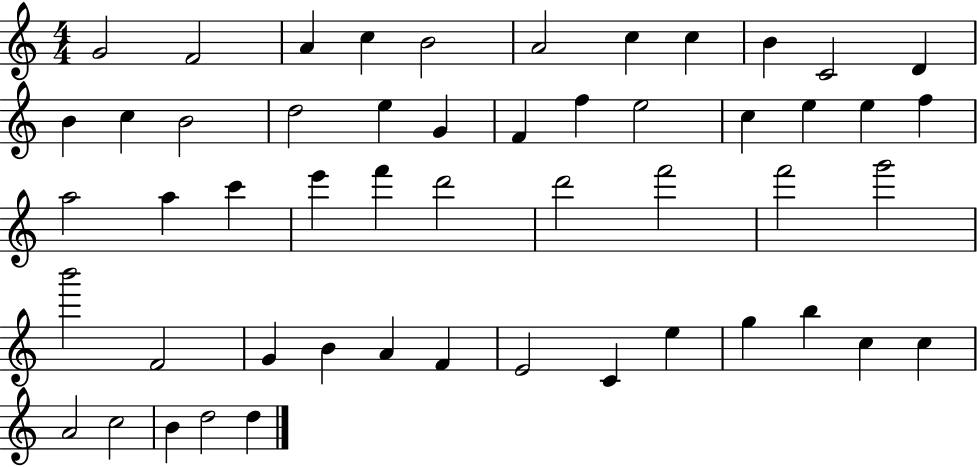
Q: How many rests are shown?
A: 0